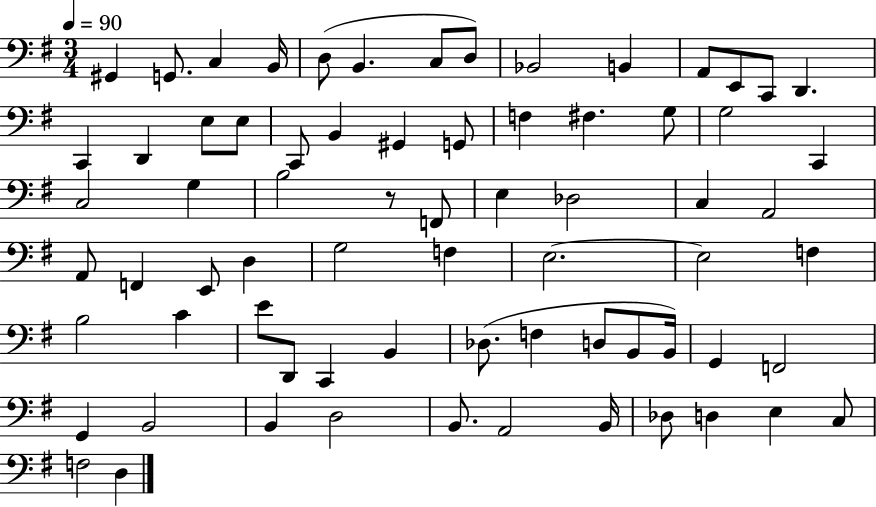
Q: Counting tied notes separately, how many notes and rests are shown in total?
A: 71